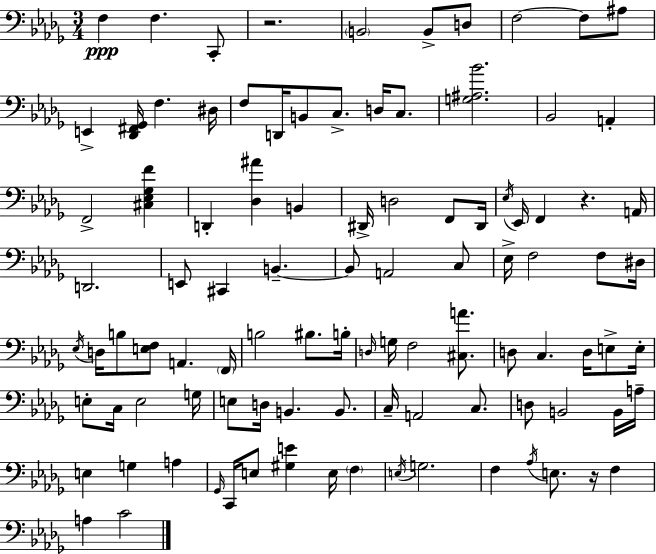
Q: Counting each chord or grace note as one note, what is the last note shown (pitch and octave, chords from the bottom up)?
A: C4